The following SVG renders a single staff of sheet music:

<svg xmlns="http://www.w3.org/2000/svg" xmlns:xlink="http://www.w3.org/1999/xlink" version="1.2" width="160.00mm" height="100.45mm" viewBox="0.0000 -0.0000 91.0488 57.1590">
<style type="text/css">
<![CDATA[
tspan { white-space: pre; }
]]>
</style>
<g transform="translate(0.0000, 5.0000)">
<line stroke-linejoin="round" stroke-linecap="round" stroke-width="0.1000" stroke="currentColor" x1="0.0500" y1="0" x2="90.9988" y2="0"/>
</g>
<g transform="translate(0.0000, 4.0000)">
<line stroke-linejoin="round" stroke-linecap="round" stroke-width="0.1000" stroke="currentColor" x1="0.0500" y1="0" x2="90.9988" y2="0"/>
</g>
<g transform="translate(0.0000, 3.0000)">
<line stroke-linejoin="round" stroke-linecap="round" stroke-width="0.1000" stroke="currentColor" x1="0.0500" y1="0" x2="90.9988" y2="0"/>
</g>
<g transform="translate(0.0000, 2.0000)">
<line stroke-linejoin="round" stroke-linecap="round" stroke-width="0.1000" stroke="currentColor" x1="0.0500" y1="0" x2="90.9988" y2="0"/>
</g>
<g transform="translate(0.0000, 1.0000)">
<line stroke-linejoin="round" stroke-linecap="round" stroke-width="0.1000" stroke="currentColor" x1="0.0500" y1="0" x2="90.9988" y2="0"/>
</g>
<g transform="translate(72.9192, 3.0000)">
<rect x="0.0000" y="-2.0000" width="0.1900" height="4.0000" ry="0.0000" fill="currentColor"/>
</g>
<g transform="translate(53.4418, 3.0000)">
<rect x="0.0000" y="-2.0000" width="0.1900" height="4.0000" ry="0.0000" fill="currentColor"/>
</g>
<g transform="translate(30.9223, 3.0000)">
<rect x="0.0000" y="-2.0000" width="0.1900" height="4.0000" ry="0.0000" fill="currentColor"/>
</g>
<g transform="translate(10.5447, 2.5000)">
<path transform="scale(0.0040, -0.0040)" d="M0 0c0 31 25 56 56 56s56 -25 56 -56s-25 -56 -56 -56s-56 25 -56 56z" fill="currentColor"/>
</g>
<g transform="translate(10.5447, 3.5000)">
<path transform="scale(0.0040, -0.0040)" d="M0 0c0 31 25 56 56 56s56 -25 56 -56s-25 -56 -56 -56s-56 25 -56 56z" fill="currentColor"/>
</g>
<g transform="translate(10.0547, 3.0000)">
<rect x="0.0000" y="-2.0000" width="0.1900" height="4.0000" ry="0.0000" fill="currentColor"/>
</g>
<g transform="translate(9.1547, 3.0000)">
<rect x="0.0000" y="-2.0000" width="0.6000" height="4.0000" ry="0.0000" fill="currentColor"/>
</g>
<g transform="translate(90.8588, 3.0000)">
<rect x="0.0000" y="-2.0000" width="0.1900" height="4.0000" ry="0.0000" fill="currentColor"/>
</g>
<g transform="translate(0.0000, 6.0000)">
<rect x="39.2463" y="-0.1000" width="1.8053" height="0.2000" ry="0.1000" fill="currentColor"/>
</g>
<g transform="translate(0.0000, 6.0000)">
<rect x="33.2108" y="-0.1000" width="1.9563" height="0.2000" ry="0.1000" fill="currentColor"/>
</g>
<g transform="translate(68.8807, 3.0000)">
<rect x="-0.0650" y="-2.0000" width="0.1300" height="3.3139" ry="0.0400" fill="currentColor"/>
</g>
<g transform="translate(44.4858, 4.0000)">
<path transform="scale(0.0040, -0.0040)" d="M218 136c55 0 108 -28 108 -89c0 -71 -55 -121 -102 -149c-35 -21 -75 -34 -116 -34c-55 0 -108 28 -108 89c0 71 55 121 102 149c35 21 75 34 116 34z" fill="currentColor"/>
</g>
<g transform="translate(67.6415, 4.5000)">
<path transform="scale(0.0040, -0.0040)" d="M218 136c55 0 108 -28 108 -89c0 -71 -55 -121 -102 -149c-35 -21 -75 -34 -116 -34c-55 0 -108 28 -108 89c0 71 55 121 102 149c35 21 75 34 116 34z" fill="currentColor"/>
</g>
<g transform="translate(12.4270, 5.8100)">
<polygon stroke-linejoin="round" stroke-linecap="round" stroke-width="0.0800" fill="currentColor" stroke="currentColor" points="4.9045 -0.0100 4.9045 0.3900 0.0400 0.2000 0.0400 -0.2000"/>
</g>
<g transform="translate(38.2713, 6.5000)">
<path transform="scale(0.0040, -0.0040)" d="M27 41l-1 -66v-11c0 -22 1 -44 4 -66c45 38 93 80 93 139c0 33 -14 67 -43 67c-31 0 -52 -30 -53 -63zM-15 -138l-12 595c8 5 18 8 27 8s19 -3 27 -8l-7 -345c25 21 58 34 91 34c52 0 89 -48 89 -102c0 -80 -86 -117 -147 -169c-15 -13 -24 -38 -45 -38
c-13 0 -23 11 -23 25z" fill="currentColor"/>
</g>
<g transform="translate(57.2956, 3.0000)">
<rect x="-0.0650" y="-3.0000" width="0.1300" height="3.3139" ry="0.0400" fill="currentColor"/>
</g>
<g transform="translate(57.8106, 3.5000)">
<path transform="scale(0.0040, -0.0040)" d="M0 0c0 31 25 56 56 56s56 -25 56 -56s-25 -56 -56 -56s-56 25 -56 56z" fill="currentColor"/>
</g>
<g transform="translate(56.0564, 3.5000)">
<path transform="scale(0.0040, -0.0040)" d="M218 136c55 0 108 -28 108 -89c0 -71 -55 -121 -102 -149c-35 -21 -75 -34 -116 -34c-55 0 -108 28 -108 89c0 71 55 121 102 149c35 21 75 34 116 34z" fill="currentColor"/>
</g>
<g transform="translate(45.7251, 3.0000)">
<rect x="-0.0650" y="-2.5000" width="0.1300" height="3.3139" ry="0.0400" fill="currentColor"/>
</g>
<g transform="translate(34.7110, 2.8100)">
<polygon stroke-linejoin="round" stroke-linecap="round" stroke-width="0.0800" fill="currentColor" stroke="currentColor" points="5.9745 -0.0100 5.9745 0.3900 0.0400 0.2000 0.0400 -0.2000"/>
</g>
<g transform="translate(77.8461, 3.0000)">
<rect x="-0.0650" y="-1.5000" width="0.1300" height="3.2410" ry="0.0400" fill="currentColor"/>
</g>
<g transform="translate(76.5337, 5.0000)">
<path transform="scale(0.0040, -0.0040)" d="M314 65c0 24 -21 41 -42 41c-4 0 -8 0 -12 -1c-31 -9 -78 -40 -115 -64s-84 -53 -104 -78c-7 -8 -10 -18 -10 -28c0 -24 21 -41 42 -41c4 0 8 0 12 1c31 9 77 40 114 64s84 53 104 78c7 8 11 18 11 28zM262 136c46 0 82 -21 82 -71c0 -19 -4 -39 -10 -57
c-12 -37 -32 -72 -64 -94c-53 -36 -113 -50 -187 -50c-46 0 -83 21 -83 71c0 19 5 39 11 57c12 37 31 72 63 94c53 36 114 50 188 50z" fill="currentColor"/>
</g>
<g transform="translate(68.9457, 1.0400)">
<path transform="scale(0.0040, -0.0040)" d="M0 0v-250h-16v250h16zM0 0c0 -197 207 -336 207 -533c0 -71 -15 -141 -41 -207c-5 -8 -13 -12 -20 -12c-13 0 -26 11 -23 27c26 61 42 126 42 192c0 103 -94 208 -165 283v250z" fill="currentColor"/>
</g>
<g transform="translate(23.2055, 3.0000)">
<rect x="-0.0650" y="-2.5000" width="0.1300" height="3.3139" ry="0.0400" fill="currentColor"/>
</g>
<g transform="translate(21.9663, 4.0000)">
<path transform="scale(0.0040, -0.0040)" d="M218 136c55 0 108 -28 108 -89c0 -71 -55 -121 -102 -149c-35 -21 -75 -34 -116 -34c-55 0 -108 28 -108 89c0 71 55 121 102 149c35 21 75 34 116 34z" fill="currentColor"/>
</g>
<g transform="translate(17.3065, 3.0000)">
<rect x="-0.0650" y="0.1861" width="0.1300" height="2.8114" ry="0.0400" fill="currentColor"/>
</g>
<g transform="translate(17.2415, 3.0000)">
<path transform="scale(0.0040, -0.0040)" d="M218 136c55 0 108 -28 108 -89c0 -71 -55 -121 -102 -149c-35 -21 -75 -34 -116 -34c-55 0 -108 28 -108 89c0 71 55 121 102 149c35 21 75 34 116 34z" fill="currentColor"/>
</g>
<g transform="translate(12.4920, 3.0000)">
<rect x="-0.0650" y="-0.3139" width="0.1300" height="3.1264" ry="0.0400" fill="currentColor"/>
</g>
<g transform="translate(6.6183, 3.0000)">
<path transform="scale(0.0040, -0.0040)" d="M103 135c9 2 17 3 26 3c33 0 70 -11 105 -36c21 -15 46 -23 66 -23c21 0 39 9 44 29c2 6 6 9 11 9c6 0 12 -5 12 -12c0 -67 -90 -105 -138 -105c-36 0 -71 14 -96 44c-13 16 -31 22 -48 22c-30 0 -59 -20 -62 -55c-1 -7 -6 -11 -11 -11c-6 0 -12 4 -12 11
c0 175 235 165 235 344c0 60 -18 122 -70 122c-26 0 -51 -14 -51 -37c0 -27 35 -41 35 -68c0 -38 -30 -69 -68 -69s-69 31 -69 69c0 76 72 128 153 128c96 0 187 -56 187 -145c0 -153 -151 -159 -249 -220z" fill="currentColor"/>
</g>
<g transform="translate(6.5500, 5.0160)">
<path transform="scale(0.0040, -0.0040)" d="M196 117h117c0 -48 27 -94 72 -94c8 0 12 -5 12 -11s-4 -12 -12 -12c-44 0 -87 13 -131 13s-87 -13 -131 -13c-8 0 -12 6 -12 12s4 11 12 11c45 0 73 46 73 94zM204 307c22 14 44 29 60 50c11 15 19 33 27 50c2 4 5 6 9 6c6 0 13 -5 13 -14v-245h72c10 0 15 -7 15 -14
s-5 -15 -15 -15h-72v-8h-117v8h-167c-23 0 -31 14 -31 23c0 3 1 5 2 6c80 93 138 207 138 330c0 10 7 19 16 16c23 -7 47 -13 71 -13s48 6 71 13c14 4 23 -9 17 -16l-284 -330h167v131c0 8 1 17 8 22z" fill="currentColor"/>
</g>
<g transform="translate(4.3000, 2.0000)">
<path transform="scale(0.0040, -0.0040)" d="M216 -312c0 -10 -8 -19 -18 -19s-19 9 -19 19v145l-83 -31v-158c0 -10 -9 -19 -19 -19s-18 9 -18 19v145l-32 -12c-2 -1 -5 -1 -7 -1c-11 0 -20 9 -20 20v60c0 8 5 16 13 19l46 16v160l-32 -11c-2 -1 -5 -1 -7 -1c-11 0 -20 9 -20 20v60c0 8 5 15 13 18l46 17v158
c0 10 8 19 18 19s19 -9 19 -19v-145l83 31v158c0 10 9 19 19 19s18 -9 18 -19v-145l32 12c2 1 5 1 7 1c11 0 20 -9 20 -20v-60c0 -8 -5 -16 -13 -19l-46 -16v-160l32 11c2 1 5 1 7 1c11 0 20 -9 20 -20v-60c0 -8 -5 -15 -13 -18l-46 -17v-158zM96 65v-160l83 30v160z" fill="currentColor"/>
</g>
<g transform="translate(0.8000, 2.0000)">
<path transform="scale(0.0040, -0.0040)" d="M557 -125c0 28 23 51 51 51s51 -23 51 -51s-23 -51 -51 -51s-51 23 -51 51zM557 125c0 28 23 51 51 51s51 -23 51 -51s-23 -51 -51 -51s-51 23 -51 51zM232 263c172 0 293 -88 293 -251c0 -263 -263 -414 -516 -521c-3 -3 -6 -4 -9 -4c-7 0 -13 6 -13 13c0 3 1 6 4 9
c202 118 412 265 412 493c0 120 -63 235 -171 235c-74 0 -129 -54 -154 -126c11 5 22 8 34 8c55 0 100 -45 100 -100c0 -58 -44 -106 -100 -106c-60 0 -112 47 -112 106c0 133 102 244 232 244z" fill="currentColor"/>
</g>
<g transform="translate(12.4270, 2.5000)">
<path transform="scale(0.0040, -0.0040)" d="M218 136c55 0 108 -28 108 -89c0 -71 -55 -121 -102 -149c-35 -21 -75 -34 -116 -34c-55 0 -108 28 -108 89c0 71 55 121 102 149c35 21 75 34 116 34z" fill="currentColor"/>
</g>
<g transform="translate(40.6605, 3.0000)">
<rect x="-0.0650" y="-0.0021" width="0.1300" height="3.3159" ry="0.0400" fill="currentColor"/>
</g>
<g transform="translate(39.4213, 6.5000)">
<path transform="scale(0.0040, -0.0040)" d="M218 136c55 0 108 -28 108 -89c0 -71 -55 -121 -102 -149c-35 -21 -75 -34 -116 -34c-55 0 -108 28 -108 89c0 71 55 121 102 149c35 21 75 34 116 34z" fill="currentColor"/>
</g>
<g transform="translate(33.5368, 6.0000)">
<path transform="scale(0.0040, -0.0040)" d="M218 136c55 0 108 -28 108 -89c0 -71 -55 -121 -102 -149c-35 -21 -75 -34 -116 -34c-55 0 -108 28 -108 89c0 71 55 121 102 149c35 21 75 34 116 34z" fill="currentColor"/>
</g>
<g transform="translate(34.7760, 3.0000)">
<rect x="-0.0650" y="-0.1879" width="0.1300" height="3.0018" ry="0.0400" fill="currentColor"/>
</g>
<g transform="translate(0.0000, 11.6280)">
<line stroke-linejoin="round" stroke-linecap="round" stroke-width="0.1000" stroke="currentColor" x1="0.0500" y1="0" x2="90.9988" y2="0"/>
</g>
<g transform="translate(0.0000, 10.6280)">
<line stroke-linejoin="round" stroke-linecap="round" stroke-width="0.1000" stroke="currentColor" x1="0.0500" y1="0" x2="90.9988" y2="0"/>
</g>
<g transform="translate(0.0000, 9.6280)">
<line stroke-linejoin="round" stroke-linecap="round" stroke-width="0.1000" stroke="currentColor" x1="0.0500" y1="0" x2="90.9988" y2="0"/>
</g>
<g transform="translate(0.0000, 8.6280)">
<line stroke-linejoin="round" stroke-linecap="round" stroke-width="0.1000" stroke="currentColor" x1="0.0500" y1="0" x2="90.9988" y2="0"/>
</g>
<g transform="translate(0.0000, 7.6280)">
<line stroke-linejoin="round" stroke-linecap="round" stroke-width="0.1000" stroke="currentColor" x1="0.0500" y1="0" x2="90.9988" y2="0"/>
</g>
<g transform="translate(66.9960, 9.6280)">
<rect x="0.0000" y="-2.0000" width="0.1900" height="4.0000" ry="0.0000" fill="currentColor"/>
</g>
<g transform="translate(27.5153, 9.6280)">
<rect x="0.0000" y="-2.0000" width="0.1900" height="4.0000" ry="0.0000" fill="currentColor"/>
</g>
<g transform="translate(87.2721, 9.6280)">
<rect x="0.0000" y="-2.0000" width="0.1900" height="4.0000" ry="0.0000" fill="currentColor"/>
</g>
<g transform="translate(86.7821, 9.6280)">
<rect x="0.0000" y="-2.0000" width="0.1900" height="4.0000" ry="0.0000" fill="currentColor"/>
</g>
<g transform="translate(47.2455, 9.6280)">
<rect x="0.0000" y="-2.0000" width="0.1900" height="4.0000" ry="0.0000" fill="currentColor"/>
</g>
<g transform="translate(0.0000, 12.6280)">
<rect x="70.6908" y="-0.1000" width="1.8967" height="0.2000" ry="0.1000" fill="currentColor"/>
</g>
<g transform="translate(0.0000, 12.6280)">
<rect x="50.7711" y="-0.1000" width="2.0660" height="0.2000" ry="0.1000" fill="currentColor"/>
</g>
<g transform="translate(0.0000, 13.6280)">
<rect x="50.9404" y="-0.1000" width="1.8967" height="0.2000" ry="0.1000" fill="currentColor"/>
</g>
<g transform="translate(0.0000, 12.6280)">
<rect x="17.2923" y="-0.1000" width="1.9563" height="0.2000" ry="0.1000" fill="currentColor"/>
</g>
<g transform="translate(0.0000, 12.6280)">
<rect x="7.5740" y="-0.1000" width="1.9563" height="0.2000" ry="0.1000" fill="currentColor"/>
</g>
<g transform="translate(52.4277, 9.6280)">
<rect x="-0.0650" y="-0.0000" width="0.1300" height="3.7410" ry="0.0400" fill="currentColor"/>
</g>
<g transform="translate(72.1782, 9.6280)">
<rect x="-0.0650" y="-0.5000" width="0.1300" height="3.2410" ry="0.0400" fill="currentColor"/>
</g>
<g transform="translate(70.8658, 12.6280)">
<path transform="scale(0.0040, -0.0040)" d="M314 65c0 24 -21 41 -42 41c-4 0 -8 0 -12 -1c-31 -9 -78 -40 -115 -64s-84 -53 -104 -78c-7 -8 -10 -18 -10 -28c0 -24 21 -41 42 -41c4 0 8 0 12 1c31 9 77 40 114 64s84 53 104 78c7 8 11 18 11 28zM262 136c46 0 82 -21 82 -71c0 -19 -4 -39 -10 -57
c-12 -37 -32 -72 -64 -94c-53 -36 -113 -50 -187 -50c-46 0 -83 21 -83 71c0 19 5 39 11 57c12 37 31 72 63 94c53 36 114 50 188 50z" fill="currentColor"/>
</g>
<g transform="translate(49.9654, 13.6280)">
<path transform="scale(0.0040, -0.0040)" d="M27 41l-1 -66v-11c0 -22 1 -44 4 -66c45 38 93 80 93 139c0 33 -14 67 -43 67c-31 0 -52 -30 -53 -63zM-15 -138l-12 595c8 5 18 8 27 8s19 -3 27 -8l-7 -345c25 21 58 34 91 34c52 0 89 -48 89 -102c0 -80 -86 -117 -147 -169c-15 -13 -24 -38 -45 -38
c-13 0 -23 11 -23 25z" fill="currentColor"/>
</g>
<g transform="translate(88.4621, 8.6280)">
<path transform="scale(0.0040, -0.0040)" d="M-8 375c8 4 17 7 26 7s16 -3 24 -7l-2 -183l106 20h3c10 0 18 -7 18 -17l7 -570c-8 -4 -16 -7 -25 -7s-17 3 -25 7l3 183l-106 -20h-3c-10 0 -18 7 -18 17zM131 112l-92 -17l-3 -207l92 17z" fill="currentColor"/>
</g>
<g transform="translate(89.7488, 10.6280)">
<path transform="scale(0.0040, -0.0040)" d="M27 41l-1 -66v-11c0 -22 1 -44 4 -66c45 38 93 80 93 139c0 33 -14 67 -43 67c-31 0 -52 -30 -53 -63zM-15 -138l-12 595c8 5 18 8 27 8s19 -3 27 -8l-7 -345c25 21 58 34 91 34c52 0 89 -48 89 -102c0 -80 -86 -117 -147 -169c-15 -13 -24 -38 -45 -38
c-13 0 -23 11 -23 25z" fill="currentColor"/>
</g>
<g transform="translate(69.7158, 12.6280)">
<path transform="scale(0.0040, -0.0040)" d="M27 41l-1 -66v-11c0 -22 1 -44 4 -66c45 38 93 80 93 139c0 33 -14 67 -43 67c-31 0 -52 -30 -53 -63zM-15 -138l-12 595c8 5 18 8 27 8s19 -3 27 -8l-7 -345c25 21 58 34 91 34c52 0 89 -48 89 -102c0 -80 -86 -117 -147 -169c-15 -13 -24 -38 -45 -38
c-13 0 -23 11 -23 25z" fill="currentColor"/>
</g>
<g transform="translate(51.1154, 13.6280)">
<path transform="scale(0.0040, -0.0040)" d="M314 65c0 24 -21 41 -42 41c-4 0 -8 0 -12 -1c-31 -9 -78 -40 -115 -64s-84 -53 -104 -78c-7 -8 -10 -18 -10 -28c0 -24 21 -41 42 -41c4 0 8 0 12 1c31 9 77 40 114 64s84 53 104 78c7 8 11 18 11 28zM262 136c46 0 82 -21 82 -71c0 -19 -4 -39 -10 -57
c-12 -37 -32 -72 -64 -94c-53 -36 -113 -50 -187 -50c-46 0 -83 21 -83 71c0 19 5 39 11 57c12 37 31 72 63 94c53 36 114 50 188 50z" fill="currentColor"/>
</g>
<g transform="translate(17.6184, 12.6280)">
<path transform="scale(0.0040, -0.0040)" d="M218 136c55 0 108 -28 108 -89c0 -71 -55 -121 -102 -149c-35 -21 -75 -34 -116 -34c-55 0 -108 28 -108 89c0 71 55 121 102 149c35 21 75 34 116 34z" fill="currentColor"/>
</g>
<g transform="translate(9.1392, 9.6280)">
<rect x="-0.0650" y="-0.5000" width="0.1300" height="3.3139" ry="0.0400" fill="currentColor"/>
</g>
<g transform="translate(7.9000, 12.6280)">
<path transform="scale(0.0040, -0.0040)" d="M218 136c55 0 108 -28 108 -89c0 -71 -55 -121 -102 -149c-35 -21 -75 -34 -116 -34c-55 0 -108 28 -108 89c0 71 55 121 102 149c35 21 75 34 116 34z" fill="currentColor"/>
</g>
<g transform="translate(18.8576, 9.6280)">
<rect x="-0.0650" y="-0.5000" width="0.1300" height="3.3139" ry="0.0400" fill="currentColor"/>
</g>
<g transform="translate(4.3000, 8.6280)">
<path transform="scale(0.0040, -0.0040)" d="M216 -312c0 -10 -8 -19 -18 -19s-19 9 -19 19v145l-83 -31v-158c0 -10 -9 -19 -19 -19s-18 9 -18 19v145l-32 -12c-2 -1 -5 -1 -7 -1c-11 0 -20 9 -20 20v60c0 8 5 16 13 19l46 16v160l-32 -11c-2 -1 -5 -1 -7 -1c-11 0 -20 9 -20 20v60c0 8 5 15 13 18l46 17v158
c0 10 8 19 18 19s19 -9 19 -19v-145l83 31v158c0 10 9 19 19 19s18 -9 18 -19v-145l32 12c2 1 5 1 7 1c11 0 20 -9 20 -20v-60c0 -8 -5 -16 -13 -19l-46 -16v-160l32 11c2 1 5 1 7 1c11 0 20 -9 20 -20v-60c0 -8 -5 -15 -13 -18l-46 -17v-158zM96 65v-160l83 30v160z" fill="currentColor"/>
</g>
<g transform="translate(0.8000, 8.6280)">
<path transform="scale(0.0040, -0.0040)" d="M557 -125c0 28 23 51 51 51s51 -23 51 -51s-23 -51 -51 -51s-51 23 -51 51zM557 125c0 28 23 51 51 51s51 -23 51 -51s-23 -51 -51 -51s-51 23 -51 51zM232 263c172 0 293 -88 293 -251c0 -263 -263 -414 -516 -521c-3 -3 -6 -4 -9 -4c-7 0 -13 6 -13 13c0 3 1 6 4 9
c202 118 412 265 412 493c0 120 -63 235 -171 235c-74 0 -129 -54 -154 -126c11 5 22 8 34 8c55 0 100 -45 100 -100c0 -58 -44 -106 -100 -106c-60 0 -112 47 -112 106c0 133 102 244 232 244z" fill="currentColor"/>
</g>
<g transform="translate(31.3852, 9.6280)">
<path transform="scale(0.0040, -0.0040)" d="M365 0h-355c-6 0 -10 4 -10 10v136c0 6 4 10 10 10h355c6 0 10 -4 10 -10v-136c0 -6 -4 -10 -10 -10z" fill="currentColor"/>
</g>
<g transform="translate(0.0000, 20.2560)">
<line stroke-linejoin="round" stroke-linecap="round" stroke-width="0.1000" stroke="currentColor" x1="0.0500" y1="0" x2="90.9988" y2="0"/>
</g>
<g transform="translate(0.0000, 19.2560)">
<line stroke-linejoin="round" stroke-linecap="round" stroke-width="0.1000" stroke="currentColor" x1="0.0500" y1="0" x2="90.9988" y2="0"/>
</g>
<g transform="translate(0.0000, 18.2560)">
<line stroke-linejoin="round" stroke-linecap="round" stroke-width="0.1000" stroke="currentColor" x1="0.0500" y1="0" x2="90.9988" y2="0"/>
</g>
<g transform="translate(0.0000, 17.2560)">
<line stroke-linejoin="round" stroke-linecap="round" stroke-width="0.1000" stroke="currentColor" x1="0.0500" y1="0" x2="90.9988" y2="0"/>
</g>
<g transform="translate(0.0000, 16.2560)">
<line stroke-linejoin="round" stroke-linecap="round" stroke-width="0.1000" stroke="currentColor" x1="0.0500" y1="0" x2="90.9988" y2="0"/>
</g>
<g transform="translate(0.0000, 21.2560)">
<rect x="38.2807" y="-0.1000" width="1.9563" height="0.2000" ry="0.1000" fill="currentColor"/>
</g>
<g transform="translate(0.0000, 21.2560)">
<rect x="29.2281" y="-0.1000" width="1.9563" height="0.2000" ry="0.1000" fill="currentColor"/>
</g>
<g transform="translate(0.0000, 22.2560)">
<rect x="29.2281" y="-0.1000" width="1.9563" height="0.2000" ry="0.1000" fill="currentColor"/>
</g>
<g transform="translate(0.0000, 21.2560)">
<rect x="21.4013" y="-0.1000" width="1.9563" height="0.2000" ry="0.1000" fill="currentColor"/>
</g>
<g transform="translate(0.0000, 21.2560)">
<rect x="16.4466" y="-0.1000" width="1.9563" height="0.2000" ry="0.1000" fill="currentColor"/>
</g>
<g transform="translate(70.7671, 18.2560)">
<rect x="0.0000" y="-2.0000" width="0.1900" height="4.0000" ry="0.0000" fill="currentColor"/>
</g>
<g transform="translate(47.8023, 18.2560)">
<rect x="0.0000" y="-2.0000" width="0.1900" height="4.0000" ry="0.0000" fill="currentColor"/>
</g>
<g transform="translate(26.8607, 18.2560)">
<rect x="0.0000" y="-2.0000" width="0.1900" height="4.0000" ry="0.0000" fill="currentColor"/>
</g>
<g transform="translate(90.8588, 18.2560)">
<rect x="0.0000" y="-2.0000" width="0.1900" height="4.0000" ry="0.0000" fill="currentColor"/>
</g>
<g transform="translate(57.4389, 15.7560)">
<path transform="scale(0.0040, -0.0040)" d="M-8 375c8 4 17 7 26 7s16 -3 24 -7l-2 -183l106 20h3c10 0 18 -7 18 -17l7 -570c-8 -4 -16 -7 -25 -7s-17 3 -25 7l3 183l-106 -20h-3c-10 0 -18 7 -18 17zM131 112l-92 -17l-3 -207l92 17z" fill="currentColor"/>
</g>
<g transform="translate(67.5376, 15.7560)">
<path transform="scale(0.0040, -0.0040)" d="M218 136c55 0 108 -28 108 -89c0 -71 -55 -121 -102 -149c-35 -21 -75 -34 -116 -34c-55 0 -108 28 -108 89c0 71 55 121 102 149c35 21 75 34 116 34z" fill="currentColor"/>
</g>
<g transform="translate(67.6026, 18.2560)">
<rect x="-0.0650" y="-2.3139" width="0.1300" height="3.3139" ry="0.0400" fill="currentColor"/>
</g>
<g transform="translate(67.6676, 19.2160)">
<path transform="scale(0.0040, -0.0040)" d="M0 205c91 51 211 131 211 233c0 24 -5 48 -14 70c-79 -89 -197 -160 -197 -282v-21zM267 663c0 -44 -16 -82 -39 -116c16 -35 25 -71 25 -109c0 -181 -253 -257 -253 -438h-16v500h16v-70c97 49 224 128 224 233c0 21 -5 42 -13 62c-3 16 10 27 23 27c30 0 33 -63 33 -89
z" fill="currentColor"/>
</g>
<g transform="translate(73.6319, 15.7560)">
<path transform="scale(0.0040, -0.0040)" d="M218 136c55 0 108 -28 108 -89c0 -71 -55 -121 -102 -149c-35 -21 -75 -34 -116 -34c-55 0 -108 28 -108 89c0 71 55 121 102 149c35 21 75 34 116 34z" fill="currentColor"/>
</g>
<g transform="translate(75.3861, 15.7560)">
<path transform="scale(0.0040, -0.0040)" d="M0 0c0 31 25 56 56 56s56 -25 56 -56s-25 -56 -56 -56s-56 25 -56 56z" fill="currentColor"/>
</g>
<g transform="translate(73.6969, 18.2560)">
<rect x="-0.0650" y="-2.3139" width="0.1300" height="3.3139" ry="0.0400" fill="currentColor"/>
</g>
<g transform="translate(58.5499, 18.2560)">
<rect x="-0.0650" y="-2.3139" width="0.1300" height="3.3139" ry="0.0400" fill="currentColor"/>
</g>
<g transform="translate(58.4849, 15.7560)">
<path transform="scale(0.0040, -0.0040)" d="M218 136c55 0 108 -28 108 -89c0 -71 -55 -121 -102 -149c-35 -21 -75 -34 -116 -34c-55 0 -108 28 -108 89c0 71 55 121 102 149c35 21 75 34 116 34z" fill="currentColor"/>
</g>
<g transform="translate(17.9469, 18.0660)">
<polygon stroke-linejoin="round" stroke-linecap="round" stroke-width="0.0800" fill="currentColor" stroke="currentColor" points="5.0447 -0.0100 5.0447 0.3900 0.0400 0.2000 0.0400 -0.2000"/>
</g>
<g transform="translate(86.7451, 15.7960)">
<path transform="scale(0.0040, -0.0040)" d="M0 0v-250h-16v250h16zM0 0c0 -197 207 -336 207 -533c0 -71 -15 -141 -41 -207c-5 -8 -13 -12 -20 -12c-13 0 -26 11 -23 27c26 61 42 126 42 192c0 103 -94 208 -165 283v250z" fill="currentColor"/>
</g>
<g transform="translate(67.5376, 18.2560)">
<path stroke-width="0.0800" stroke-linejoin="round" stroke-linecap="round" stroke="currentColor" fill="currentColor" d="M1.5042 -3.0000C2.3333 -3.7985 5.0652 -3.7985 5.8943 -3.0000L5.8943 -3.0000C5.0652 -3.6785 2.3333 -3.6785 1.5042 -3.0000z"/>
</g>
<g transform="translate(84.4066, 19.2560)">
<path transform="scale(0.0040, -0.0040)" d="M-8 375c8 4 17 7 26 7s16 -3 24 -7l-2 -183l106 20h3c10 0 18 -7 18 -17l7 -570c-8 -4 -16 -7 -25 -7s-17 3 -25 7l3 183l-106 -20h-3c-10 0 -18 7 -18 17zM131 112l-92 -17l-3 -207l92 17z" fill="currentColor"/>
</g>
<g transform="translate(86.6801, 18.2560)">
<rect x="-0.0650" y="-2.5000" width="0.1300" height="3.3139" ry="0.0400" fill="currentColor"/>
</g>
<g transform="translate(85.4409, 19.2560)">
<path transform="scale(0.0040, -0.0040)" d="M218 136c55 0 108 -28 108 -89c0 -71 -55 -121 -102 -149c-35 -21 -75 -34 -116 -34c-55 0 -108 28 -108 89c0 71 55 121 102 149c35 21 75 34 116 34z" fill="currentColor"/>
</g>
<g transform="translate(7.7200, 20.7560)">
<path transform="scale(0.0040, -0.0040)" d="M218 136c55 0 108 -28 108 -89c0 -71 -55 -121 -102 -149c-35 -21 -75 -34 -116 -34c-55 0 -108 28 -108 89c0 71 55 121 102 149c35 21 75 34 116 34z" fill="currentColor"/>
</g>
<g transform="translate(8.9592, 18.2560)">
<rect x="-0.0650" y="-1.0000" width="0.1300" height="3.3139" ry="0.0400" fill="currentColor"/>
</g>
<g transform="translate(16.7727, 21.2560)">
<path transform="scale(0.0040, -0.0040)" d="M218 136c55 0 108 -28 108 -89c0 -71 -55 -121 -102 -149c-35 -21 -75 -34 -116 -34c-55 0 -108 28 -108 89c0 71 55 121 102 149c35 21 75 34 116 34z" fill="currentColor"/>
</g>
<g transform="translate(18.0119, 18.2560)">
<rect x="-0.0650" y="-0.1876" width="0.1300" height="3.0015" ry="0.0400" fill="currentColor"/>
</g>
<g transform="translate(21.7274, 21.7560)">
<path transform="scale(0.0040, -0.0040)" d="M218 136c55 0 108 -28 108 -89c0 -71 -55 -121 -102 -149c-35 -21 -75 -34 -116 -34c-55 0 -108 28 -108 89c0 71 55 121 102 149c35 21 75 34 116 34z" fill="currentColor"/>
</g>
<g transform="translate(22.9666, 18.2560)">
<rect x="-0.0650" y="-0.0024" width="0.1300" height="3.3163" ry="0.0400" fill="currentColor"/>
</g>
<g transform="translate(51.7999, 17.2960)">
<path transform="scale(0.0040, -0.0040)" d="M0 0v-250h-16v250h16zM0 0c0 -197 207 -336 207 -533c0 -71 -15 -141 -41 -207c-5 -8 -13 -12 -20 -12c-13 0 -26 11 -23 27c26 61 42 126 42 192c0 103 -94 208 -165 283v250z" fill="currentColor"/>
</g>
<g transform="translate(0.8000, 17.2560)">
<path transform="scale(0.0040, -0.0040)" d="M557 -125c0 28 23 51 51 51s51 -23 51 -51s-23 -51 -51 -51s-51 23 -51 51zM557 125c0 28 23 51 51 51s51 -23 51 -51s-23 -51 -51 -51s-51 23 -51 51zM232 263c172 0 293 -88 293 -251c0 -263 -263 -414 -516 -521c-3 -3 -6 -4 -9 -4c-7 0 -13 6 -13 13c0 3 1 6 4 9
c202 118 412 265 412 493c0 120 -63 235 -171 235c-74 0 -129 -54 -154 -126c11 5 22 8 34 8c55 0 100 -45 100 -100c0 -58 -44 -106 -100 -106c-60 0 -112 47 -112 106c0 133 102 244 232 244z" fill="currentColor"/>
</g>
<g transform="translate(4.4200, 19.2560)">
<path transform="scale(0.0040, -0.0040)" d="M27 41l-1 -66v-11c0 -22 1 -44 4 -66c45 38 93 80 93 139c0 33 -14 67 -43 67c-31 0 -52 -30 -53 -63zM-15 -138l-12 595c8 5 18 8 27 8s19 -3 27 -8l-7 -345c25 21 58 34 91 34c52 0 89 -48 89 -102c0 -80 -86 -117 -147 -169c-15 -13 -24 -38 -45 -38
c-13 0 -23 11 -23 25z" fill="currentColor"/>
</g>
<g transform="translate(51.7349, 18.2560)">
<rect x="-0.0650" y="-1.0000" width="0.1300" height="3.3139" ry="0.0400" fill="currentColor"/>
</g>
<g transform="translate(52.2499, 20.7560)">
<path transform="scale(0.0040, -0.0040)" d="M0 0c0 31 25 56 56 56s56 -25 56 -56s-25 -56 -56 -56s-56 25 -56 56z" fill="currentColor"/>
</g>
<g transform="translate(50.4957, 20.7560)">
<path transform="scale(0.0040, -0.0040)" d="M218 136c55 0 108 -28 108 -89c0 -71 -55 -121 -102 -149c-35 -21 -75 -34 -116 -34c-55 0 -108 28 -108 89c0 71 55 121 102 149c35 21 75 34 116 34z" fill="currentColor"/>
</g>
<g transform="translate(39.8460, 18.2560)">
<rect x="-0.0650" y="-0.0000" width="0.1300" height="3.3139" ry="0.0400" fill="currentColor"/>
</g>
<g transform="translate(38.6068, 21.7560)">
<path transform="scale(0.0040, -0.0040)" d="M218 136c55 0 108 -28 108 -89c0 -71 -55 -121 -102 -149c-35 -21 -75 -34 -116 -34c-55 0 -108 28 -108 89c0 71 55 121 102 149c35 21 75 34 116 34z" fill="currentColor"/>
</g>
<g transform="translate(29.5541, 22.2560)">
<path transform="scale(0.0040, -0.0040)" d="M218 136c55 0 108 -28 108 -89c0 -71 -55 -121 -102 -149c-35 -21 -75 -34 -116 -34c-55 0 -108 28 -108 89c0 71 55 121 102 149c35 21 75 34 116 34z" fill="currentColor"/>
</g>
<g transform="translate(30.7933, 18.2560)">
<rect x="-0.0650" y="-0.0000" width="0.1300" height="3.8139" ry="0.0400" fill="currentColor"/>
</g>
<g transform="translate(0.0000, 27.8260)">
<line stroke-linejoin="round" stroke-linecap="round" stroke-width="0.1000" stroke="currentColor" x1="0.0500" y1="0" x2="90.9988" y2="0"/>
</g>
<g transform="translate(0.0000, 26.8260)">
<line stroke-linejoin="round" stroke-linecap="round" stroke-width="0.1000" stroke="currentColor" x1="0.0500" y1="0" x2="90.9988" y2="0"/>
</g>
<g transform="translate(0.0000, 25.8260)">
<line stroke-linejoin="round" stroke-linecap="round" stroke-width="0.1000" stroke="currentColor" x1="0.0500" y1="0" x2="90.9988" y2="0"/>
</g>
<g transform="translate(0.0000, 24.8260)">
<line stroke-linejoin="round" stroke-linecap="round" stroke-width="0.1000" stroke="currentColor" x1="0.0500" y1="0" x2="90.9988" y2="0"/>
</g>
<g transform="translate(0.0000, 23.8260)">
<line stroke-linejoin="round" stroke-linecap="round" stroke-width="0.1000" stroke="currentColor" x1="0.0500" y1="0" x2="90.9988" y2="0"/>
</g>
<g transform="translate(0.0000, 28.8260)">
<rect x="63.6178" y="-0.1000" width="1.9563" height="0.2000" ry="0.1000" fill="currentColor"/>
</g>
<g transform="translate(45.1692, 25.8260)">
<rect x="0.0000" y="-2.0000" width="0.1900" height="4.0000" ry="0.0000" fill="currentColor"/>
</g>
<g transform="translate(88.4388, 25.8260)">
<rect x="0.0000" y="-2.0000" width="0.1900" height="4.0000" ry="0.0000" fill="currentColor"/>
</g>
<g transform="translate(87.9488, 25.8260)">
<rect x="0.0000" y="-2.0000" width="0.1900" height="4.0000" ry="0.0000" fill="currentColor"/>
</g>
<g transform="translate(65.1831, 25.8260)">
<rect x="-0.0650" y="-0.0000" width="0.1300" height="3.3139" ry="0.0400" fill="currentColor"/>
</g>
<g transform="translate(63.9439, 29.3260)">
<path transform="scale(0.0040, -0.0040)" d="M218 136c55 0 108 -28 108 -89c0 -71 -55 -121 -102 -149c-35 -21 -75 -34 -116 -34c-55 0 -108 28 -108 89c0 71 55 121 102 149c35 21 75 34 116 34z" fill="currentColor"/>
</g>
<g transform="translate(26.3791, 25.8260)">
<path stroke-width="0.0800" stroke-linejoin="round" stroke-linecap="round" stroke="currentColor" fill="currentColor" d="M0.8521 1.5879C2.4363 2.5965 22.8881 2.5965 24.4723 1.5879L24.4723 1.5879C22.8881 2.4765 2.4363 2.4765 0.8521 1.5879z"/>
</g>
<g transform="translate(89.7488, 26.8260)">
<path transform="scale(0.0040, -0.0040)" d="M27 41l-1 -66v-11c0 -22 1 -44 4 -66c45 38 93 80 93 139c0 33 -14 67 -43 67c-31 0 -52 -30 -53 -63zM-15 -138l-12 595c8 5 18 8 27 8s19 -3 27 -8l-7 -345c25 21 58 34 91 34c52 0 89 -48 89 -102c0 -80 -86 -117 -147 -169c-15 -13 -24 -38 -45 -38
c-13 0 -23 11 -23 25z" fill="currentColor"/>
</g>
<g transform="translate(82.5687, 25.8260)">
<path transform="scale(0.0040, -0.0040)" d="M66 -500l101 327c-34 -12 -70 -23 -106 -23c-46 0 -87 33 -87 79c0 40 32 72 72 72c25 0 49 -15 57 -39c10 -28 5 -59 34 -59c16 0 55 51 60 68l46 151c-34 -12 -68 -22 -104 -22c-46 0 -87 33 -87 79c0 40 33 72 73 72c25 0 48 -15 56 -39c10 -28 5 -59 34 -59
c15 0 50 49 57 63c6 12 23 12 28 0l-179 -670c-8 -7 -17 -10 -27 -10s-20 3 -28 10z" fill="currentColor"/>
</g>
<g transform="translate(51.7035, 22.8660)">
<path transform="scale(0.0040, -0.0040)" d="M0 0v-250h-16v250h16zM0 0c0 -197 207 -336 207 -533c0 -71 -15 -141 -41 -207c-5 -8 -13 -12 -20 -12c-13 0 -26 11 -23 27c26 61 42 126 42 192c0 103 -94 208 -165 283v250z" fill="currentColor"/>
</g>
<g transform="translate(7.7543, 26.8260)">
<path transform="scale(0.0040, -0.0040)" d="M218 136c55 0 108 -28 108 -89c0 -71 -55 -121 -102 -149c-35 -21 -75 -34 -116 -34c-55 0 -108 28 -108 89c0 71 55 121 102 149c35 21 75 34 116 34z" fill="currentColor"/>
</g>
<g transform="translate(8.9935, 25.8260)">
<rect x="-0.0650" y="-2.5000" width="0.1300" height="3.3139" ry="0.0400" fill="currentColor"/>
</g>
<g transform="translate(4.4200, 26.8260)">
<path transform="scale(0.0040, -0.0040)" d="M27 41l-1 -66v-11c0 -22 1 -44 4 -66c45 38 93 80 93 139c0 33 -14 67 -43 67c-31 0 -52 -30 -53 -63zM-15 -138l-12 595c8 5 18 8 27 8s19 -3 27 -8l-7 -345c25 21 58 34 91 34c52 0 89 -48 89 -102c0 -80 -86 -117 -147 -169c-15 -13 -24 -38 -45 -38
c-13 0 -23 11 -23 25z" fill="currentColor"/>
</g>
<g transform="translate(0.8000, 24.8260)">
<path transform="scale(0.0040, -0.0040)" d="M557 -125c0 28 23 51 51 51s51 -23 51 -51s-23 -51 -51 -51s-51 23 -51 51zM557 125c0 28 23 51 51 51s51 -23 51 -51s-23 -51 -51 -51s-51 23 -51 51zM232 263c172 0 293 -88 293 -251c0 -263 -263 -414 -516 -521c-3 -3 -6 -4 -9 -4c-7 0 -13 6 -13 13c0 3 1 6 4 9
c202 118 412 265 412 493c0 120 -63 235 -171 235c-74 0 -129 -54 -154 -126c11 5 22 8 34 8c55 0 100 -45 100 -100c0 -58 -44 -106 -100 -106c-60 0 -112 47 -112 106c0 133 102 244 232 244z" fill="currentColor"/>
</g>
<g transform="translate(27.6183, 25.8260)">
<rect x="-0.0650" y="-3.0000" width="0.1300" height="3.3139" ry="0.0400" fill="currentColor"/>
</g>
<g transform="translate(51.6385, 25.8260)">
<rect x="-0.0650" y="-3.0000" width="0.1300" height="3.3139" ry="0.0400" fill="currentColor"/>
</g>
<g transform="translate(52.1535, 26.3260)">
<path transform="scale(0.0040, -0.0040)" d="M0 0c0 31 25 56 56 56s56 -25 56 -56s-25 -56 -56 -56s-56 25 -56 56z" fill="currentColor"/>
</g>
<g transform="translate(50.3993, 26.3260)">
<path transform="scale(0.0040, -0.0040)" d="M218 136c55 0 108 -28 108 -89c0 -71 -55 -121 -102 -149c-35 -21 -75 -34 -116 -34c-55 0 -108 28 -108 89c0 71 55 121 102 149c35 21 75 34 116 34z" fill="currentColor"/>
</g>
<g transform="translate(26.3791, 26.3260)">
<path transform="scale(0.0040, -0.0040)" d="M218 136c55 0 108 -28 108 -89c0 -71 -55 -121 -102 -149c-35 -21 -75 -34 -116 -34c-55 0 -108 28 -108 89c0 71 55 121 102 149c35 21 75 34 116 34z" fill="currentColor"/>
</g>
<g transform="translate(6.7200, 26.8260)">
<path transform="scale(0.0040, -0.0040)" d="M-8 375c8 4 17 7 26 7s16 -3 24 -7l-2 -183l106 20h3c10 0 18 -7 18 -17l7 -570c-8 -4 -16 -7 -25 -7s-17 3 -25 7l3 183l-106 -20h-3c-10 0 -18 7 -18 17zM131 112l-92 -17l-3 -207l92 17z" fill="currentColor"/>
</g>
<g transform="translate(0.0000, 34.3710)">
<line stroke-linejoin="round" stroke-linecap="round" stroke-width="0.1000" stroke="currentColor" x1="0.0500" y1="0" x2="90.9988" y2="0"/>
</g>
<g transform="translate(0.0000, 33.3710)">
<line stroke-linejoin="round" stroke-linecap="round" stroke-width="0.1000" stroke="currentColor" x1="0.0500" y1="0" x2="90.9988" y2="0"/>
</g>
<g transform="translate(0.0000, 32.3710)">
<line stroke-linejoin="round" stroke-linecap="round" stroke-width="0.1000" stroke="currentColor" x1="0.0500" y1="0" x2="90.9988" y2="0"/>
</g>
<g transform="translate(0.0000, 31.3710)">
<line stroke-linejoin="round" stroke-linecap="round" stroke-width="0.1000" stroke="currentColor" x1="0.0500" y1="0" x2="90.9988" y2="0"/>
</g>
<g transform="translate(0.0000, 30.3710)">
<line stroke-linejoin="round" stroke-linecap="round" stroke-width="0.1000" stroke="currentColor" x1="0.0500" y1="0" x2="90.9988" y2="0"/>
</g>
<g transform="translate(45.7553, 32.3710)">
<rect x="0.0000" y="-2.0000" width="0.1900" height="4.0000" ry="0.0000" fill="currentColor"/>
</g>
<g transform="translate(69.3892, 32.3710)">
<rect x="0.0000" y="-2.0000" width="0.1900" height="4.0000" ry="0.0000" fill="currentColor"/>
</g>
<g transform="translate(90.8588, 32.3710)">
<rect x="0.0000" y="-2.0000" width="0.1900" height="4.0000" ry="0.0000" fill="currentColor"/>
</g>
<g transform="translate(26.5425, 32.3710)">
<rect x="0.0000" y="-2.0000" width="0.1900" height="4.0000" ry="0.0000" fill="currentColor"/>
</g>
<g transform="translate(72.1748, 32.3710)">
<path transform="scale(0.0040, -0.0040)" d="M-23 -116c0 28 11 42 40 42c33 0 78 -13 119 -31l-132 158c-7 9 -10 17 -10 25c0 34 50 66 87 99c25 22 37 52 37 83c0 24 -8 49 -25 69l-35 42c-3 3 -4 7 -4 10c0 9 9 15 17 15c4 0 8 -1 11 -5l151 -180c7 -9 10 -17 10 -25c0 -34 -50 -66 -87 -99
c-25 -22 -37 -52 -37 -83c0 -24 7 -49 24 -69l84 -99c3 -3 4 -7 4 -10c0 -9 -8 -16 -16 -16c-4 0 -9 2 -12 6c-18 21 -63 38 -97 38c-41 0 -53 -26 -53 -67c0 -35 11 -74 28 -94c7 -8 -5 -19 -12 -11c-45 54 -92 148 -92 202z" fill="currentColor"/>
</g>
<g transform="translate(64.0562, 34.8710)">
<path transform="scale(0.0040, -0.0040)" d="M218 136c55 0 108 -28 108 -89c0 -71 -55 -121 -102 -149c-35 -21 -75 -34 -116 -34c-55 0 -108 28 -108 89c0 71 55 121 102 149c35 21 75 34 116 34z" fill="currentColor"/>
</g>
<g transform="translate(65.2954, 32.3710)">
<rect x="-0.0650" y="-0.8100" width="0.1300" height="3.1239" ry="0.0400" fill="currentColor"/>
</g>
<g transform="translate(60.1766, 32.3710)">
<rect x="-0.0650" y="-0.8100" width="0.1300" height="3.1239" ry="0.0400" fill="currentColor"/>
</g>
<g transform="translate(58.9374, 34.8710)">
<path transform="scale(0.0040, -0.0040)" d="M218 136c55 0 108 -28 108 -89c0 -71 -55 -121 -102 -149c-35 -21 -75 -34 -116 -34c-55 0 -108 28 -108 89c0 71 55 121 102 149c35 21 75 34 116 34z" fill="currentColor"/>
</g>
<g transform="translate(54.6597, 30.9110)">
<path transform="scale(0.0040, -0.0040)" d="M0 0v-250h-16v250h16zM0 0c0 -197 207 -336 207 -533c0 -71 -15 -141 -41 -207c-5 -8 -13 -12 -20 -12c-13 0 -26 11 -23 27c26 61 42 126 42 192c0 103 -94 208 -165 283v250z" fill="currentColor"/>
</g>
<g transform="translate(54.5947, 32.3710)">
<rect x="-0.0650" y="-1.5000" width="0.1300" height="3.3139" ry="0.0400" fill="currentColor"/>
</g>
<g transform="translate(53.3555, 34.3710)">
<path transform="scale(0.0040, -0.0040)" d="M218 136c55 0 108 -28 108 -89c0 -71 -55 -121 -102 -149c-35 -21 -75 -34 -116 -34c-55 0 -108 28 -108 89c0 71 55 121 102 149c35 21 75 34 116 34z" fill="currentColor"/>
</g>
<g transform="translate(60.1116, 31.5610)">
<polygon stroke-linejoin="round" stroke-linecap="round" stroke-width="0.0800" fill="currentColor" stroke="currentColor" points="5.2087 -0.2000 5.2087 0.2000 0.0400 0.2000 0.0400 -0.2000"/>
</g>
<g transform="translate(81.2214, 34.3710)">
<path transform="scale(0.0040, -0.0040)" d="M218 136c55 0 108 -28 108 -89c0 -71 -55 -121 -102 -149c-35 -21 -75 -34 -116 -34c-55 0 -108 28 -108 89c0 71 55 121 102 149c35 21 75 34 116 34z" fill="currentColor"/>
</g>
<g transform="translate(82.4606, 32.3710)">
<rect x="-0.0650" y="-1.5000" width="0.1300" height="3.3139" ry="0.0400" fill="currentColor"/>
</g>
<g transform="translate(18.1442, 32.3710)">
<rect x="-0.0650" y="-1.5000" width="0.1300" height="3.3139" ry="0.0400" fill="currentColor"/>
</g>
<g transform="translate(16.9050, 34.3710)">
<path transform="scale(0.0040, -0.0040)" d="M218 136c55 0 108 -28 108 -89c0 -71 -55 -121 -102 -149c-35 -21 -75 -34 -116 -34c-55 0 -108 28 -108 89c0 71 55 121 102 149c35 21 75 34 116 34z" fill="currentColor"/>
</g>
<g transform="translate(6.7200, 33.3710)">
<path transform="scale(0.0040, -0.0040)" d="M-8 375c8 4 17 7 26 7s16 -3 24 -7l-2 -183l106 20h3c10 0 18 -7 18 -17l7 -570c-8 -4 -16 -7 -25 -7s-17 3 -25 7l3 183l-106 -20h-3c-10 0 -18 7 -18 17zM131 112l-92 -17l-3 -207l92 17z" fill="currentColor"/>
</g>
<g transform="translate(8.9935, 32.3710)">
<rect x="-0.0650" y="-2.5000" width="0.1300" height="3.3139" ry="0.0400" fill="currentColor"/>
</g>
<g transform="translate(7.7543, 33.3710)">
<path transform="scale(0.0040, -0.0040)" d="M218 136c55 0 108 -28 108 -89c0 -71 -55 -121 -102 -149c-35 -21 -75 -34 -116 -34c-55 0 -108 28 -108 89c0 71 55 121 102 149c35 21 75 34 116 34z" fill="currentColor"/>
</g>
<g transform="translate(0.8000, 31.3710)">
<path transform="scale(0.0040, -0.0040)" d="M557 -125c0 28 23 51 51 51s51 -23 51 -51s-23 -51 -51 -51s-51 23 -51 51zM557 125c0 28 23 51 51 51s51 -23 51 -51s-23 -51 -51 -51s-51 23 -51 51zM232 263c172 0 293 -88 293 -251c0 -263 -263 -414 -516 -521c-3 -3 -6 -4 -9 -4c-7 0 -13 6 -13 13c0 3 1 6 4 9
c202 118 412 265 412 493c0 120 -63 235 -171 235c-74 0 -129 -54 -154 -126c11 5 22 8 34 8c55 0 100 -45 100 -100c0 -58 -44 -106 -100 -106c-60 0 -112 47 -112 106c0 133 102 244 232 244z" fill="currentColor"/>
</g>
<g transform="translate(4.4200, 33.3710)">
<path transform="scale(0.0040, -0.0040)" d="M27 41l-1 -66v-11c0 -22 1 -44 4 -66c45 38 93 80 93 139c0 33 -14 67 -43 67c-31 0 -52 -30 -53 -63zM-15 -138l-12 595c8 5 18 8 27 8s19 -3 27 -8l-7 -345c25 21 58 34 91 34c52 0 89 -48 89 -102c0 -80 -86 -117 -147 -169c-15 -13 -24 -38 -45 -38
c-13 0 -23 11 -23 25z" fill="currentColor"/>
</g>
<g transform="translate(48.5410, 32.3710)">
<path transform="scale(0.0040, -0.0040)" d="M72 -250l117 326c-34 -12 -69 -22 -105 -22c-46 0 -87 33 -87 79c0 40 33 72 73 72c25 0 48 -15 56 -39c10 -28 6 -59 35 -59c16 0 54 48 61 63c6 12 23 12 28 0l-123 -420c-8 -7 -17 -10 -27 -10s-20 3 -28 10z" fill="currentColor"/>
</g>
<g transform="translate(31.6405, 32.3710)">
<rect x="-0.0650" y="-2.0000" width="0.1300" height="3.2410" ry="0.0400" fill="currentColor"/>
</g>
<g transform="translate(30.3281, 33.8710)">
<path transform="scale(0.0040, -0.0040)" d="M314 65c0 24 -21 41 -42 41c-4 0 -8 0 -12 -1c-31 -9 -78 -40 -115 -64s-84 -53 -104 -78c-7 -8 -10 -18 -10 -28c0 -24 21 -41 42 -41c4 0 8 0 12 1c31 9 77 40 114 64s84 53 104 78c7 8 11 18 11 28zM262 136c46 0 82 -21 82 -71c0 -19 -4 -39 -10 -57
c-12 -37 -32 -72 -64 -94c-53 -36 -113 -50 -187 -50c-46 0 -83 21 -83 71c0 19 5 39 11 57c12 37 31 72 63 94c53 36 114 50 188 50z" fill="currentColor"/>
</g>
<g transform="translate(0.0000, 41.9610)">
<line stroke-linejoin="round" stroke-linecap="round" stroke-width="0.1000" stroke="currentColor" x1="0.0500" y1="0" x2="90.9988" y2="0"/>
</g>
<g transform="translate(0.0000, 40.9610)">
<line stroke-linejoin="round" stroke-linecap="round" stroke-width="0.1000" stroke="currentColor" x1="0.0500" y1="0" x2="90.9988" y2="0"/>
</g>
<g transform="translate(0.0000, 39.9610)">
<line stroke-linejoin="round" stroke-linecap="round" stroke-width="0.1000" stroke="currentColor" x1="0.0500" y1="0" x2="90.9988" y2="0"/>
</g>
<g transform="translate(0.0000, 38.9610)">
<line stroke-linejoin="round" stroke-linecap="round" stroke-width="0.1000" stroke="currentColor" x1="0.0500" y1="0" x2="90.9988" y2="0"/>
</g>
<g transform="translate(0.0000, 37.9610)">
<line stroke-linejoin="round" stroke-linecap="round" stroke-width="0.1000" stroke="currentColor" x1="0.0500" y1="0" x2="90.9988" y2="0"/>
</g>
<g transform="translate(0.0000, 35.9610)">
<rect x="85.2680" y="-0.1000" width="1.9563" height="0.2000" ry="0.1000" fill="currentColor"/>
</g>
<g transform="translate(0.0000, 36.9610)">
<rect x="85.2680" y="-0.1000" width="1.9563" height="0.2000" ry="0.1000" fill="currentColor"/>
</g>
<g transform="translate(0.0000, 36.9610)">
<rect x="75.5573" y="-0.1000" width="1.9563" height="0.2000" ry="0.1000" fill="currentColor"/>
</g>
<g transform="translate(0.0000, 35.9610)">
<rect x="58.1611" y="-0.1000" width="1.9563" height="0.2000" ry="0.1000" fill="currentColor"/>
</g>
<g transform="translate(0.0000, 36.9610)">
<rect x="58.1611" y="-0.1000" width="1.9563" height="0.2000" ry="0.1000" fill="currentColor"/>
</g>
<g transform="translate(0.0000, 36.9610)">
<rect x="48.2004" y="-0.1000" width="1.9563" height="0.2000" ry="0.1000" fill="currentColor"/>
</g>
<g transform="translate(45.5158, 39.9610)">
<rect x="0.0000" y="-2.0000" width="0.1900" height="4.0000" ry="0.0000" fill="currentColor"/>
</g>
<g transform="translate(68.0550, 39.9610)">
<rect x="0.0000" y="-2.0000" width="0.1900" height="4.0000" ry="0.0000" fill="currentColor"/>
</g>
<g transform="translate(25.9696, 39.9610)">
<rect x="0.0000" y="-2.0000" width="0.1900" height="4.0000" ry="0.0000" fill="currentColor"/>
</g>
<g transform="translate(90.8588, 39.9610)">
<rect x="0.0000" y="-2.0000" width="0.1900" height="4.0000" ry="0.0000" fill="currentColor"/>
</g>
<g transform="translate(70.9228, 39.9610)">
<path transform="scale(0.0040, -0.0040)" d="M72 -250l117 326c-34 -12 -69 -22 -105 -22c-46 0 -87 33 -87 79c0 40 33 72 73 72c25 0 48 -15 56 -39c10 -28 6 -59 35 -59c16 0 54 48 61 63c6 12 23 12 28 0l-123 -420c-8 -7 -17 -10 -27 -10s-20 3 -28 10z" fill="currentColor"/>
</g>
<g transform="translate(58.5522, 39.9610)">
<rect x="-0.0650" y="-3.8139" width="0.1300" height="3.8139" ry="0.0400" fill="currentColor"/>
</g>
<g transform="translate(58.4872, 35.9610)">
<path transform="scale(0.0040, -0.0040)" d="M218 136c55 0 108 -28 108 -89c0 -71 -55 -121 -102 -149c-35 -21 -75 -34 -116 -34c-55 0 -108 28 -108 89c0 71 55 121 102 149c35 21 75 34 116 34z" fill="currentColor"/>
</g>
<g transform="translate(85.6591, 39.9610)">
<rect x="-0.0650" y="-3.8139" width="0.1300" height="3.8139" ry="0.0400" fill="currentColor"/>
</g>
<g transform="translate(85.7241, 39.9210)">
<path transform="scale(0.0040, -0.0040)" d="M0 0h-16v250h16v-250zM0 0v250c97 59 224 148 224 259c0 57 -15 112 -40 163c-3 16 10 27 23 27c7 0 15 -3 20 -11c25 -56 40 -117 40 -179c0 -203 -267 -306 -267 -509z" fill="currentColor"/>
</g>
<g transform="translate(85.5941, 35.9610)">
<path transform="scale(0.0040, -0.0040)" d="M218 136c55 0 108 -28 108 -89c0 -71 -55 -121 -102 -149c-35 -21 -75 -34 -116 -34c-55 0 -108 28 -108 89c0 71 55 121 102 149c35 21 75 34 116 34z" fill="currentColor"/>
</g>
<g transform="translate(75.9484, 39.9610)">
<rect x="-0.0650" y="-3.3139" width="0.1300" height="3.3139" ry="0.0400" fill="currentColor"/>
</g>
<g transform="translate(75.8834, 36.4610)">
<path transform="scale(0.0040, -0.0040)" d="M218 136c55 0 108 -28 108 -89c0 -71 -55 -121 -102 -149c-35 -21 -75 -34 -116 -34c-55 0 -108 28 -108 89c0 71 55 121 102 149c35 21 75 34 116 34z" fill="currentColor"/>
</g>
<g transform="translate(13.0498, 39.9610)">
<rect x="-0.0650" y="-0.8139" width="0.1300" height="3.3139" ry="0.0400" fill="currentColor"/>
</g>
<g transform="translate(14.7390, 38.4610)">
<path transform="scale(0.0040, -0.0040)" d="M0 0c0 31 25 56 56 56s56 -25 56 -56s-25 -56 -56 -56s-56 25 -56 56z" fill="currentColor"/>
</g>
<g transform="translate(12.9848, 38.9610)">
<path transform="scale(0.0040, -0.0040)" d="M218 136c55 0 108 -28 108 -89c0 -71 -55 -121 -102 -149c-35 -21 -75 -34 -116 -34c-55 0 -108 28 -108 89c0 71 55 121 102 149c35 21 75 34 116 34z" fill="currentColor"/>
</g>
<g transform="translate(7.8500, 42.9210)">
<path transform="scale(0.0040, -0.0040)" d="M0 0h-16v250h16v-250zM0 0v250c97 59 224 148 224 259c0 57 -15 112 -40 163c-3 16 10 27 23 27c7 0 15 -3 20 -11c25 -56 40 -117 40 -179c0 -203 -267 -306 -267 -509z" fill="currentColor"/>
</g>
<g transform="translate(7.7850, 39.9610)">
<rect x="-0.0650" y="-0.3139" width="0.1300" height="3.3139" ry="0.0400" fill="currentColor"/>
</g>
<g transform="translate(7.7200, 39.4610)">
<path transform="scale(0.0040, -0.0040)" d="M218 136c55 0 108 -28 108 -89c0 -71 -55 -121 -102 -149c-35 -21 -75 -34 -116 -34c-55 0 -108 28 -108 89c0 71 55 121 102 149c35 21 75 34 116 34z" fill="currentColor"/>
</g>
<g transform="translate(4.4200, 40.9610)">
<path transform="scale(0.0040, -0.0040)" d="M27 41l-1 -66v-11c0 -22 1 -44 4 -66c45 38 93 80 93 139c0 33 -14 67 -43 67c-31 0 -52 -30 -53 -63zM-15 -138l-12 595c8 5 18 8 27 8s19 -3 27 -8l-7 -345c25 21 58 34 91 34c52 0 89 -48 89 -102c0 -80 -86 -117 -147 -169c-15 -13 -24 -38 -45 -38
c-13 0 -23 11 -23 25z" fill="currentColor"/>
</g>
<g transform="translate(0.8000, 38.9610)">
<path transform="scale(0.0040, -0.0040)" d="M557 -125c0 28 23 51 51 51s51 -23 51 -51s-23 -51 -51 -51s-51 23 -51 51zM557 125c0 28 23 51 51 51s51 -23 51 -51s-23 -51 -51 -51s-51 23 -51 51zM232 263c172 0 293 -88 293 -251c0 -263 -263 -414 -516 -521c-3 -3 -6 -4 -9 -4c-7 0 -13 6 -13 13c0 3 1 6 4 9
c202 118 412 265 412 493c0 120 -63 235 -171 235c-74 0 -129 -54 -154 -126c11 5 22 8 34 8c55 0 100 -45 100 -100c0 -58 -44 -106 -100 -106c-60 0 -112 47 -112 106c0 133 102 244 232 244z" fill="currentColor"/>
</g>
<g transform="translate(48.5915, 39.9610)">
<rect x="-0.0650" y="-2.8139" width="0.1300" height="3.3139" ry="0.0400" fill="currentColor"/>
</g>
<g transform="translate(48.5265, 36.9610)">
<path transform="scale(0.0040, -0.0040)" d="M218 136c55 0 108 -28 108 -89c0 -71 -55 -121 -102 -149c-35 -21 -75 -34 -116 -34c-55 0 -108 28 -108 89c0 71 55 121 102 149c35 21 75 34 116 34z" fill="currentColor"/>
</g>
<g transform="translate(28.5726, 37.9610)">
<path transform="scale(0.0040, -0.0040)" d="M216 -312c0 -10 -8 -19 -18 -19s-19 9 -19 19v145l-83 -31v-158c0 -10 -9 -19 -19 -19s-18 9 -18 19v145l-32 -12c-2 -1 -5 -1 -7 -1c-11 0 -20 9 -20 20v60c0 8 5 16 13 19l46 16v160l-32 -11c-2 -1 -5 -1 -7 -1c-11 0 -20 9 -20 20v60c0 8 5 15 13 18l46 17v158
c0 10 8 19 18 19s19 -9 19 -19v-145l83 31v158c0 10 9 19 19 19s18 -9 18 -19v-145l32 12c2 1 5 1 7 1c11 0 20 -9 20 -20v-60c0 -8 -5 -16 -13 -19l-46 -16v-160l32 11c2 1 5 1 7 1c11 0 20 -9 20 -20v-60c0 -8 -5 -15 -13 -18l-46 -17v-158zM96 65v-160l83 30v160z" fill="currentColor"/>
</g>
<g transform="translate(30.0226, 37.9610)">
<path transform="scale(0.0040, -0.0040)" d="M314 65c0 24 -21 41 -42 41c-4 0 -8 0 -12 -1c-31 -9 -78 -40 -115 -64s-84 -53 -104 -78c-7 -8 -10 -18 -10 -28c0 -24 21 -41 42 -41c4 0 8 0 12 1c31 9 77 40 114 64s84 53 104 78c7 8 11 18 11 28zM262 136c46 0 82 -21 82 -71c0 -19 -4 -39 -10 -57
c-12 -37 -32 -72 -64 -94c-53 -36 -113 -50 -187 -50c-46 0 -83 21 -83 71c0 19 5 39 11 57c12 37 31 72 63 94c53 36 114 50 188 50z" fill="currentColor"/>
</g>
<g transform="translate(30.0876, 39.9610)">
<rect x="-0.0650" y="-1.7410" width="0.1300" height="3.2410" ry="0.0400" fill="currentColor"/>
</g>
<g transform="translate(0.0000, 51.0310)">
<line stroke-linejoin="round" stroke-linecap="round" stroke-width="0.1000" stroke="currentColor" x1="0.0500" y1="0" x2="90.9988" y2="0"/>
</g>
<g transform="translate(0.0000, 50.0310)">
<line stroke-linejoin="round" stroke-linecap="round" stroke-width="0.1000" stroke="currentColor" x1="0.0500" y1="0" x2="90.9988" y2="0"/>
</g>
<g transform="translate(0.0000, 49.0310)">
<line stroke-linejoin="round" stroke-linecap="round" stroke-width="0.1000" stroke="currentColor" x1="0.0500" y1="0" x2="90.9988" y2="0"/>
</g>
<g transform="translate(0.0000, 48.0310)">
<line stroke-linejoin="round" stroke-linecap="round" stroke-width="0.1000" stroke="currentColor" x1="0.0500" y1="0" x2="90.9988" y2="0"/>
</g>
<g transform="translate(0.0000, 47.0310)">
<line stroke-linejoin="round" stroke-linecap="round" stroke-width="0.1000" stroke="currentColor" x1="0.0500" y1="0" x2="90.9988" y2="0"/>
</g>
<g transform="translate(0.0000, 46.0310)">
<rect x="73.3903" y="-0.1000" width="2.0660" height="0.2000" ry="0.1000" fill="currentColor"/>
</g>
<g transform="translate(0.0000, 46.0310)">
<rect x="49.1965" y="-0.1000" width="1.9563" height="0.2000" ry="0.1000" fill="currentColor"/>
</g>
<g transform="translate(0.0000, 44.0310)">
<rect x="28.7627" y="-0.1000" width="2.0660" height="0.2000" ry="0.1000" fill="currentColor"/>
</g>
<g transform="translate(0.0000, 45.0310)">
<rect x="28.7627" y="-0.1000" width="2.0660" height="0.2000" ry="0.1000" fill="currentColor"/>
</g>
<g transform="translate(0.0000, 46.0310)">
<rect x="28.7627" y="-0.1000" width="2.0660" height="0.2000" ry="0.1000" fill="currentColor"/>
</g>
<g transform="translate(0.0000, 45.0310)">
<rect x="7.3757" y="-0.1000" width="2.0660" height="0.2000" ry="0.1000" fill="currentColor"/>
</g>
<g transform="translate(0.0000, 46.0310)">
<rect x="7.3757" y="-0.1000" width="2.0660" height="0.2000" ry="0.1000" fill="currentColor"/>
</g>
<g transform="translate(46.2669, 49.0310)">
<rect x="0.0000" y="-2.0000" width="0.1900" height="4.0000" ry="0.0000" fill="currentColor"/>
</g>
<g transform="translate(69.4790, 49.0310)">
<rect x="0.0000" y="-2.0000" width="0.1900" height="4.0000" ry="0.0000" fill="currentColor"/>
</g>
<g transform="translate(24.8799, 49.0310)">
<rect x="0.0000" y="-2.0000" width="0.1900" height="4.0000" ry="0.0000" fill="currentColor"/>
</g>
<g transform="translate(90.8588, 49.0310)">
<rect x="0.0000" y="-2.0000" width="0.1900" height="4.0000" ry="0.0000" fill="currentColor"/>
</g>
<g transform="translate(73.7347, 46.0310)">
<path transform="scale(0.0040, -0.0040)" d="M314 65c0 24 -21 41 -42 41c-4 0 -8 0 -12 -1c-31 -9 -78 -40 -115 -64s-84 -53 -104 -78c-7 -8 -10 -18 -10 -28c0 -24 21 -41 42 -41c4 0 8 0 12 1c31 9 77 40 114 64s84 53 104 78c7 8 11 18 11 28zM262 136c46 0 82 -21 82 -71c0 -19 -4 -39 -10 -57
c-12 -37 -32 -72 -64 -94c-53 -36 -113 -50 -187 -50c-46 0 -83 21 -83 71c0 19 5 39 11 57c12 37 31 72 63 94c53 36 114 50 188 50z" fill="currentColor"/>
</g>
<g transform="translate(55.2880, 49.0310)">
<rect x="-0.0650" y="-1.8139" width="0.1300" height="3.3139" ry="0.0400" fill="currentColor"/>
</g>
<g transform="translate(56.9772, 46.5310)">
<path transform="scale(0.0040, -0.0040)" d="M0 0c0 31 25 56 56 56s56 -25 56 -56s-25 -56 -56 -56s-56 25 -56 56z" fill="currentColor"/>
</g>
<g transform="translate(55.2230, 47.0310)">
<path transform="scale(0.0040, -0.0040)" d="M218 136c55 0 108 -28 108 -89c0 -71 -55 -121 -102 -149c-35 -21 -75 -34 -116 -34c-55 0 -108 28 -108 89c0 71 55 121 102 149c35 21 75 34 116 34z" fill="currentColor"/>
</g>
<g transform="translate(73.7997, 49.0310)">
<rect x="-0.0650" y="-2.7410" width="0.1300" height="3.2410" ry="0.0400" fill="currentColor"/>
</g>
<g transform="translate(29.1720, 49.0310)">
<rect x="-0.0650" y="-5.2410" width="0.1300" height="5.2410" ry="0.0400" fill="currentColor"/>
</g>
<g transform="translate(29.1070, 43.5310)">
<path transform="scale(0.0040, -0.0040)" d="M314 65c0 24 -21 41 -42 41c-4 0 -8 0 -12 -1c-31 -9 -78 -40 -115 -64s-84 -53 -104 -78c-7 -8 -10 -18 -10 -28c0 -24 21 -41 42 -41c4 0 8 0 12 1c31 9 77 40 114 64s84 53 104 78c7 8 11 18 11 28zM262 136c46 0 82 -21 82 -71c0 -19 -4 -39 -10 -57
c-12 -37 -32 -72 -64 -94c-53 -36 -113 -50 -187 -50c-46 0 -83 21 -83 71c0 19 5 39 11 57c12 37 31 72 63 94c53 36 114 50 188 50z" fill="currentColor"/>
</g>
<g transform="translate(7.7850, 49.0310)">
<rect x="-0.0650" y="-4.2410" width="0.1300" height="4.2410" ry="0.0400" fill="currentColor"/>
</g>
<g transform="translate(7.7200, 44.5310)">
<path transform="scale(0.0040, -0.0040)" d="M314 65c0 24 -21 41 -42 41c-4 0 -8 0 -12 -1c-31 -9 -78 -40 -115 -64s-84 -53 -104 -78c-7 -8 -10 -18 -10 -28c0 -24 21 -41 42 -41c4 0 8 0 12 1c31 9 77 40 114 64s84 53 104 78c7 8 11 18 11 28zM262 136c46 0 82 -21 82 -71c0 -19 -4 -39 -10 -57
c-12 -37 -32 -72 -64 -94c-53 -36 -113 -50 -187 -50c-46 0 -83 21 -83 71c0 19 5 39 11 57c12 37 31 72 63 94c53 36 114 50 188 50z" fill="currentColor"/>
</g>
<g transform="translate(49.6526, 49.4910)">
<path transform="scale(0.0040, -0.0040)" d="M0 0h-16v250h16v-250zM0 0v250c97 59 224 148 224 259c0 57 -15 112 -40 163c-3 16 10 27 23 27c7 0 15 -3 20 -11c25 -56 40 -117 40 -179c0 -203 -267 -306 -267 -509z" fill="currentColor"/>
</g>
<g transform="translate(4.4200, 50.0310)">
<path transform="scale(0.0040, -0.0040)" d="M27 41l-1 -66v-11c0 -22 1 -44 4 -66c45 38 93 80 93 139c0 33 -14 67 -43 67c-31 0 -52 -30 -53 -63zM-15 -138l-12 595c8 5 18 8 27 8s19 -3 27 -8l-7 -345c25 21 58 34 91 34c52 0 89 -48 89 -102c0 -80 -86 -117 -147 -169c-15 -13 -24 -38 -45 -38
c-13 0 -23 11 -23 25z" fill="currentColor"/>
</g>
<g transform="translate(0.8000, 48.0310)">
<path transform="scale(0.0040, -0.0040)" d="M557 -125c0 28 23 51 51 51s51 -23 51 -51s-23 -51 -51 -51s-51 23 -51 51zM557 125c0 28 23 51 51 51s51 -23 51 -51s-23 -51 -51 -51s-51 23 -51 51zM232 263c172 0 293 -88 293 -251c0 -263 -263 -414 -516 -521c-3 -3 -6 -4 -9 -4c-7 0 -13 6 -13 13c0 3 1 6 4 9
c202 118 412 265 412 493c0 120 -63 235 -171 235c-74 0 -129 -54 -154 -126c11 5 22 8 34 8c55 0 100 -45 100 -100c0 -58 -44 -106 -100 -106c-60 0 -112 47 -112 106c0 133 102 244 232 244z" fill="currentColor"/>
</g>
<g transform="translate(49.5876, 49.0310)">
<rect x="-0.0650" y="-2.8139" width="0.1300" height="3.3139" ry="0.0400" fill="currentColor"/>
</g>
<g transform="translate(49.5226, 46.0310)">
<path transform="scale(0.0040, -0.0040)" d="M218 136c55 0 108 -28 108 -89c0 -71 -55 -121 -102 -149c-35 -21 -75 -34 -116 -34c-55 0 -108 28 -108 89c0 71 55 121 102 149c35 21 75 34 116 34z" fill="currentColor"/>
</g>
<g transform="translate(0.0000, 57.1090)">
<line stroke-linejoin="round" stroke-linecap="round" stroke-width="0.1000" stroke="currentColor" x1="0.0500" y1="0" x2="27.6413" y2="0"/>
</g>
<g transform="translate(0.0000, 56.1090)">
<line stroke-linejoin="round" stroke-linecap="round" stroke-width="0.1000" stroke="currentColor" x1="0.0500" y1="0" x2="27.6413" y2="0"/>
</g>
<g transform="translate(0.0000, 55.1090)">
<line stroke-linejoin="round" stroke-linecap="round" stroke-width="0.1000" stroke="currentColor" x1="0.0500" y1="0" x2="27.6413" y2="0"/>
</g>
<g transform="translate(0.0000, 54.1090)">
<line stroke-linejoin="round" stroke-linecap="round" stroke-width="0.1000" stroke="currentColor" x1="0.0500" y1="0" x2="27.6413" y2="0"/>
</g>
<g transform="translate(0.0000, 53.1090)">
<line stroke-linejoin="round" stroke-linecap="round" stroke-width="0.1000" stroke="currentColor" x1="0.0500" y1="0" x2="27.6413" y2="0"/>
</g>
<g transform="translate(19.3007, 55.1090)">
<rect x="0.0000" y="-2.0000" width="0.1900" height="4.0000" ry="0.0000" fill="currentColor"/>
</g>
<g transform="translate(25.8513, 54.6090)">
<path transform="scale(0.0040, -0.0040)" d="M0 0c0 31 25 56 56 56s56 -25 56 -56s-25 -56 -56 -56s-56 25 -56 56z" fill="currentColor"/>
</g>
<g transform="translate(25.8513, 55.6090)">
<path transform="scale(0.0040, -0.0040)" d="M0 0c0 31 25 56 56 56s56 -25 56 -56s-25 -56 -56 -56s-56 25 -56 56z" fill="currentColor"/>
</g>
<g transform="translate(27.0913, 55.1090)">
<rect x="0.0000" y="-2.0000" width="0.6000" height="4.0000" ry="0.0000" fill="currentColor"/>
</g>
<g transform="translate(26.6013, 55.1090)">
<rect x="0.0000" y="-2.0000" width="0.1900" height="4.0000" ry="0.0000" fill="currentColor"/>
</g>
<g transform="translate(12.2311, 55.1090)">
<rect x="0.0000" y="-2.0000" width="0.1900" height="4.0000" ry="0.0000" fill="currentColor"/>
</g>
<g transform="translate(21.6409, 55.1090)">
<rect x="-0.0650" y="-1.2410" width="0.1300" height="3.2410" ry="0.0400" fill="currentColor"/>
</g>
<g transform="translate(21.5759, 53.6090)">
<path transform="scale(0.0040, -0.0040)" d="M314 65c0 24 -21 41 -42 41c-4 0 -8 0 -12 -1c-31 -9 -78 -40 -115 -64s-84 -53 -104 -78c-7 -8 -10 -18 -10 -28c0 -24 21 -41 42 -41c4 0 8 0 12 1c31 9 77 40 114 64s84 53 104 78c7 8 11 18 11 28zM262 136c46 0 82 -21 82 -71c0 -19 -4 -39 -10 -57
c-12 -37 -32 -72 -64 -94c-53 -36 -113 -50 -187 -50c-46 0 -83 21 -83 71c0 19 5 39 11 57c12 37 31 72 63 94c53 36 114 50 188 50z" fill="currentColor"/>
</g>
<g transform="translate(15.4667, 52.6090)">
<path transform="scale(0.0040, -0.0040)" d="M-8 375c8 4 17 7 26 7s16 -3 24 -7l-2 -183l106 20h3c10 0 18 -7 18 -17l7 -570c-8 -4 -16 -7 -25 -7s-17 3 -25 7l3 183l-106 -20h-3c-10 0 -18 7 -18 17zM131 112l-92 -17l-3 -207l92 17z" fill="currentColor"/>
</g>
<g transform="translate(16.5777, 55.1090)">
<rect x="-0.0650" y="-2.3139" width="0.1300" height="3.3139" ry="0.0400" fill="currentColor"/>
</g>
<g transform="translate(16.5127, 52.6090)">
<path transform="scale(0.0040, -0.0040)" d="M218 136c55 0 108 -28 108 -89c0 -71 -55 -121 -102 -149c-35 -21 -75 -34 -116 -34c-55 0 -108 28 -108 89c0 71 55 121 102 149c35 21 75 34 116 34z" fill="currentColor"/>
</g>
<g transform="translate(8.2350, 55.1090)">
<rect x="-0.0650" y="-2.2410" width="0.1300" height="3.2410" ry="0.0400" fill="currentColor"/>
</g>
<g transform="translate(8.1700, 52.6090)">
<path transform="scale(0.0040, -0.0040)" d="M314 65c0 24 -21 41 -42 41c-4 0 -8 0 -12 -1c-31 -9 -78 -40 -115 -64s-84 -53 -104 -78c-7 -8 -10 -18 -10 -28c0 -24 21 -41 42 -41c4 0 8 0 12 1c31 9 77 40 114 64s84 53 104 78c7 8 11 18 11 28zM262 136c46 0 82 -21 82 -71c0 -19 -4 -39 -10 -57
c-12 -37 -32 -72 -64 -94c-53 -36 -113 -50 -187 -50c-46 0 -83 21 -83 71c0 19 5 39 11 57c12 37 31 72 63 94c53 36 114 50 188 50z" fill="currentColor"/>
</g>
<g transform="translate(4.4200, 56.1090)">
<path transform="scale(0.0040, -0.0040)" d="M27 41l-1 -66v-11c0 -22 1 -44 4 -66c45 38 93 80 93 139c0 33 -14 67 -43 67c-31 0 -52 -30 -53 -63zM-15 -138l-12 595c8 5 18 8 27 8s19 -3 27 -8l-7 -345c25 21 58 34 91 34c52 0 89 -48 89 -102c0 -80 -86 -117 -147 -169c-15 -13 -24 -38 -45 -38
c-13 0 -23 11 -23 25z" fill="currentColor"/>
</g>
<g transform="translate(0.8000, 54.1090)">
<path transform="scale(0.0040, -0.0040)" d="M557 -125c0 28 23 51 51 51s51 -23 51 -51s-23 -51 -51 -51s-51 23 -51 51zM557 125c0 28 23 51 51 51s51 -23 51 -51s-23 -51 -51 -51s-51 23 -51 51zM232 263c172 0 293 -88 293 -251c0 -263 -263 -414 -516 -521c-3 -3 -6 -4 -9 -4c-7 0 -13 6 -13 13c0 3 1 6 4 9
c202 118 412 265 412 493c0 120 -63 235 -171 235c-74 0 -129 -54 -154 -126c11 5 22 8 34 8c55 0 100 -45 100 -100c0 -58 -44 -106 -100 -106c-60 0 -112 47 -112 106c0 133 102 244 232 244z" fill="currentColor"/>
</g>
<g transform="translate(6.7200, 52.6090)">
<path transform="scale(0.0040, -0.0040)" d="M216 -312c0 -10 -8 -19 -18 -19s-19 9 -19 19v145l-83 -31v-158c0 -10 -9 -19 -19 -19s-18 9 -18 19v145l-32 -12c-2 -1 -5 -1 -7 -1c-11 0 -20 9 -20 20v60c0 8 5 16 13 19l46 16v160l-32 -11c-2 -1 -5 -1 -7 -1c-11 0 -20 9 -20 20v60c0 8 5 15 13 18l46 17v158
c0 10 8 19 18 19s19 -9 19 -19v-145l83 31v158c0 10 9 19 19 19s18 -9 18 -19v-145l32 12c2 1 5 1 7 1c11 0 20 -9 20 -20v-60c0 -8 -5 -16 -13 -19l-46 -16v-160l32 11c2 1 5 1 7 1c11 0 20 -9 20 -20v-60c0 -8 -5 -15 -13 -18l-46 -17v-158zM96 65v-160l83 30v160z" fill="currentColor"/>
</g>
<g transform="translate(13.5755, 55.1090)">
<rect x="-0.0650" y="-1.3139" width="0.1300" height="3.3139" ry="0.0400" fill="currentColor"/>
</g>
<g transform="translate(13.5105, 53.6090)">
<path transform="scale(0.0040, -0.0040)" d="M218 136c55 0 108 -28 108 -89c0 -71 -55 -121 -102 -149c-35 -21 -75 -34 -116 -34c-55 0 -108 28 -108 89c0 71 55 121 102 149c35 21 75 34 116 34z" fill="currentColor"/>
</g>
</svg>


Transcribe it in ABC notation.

X:1
T:
M:2/4
L:1/8
K:G clef=bass
|: E, D, B,,2 | E,, _D,, B,,2 | C,3 A,, | G,,4 |
E,,2 E,,2 | z4 | _C,,4 | _E,,4 ||
K:F clef=bass
F,,2 E,, D,, | C,,2 D,,2 | F,,3/2 =B,2 =B,/2- | =B,3 =B,, |
=B,,2 C,2- | C,3/2 D,,2 z/2 ||
K:Dm clef=bass
=B,,2 G,,2 | A,,4 | z G,, F,, F,, | z2 G,,2 |
E, F,3 | ^A,4 | C2 E2 | z D2 E |
F4 | A4 | C A,3 | C4 |
^B,4 | G,2 =B,2 | G,4 :|